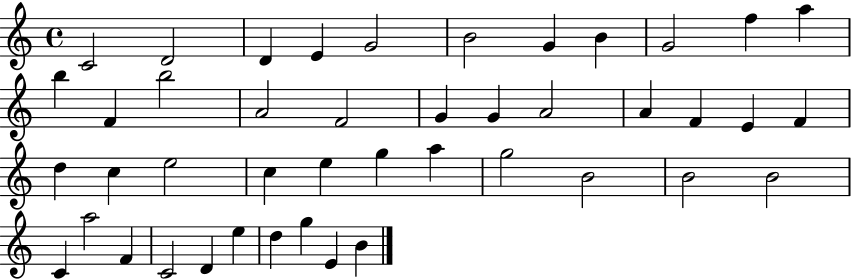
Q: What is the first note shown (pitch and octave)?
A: C4